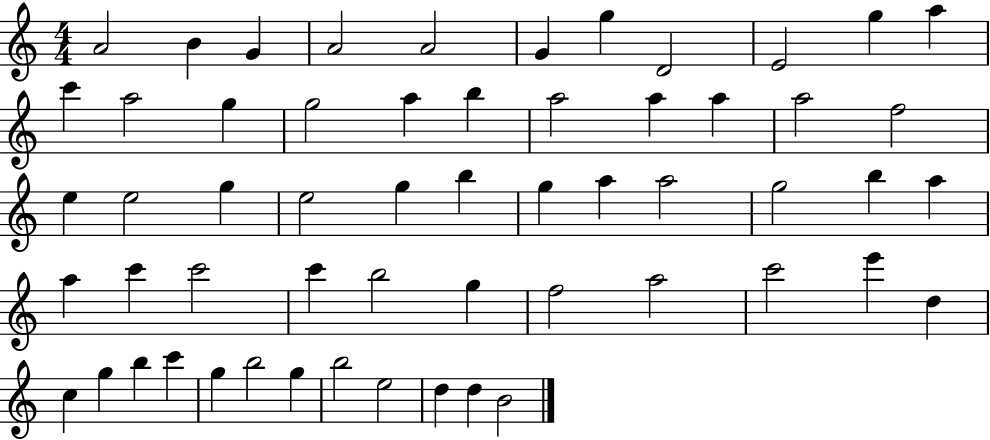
X:1
T:
M:4/4
L:1/8
K:C
A4 B2 G2 | A4 A4 | G2 g2 D4 | E4 g2 a2 |
c'2 a4 g2 | g4 a2 b2 | a4 a2 a2 | a4 f4 |
e2 e4 g2 | e4 g2 b2 | g2 a2 a4 | g4 b2 a2 |
a2 c'2 c'4 | c'2 b4 g2 | f4 a4 | c'4 e'2 d2 |
c2 g2 b2 c'2 | g2 b4 g2 | b4 e4 | d2 d2 B4 |]